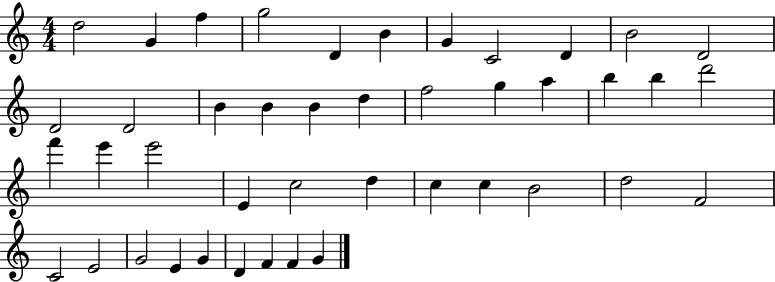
D5/h G4/q F5/q G5/h D4/q B4/q G4/q C4/h D4/q B4/h D4/h D4/h D4/h B4/q B4/q B4/q D5/q F5/h G5/q A5/q B5/q B5/q D6/h F6/q E6/q E6/h E4/q C5/h D5/q C5/q C5/q B4/h D5/h F4/h C4/h E4/h G4/h E4/q G4/q D4/q F4/q F4/q G4/q